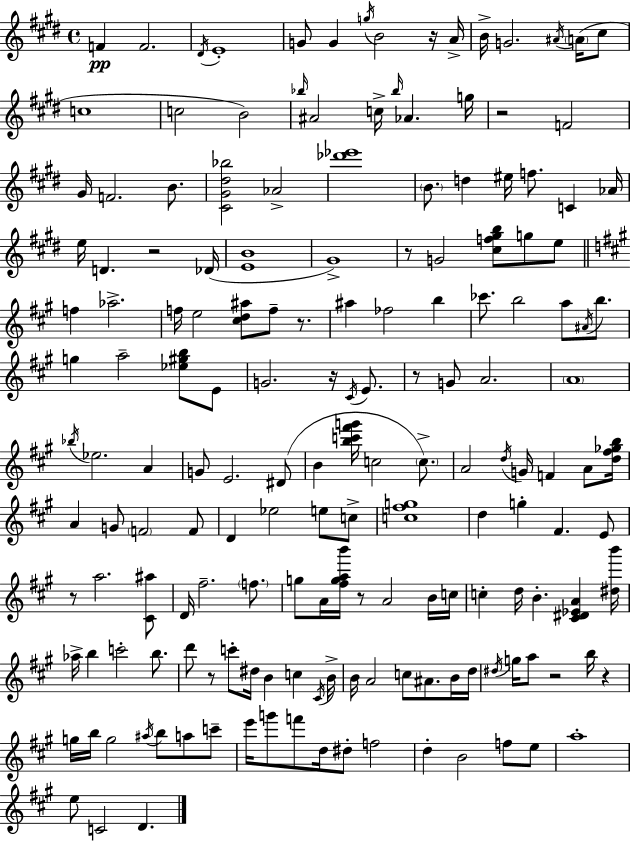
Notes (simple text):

F4/q F4/h. {D#4/s} E4/w G4/e G4/q {G5/s} B4/h R/s A4/s B4/s G4/h. {A#4/s} A4/s C#5/e C5/w C5/h B4/h {Bb5/s} A#4/h C5/s {Bb5/s} Ab4/q. G5/s R/h F4/h G#4/s F4/h. B4/e. [C#4,G#4,D#5,Bb5]/h Ab4/h [Db6,Eb6]/w B4/e. D5/q E#5/s F5/e. C4/q Ab4/s E5/s D4/q. R/h Db4/s [E4,B4]/w G#4/w R/e G4/h [C#5,F5,G#5,B5]/e G5/e E5/e F5/q Ab5/h. F5/s E5/h [C#5,D5,A#5]/e F5/e R/e. A#5/q Fb5/h B5/q Cb6/e. B5/h A5/e {A#4/s} B5/e. G5/q A5/h [Eb5,G#5,B5]/e E4/e G4/h. R/s {C#4/s} E4/e. R/e G4/e A4/h. A4/w {Bb5/s} Eb5/h. A4/q G4/e E4/h. D#4/e B4/q [B5,C6,F#6,G6]/s C5/h C5/e. A4/h {D5/s} G4/s F4/q A4/e [D5,F#5,Gb5,B5]/s A4/q G4/e F4/h F4/e D4/q Eb5/h E5/e C5/e [C5,F#5,G5]/w D5/q G5/q F#4/q. E4/e R/e A5/h. [C#4,A#5]/e D4/s F#5/h. F5/e. G5/e A4/s [F#5,G5,A5,B6]/s R/e A4/h B4/s C5/s C5/q D5/s B4/q. [C#4,D#4,Eb4,A4]/q [D#5,B6]/s Ab5/s B5/q C6/h B5/e. D6/e R/e C6/e D#5/s B4/q C5/q {C#4/s} B4/s B4/s A4/h C5/e A#4/e. B4/s D5/s {D#5/s} G5/s A5/e R/h B5/s R/q G5/s B5/s G5/h {A#5/s} B5/e A5/e C6/e E6/s G6/e F6/e D5/s D#5/e F5/h D5/q B4/h F5/e E5/e A5/w E5/e C4/h D4/q.